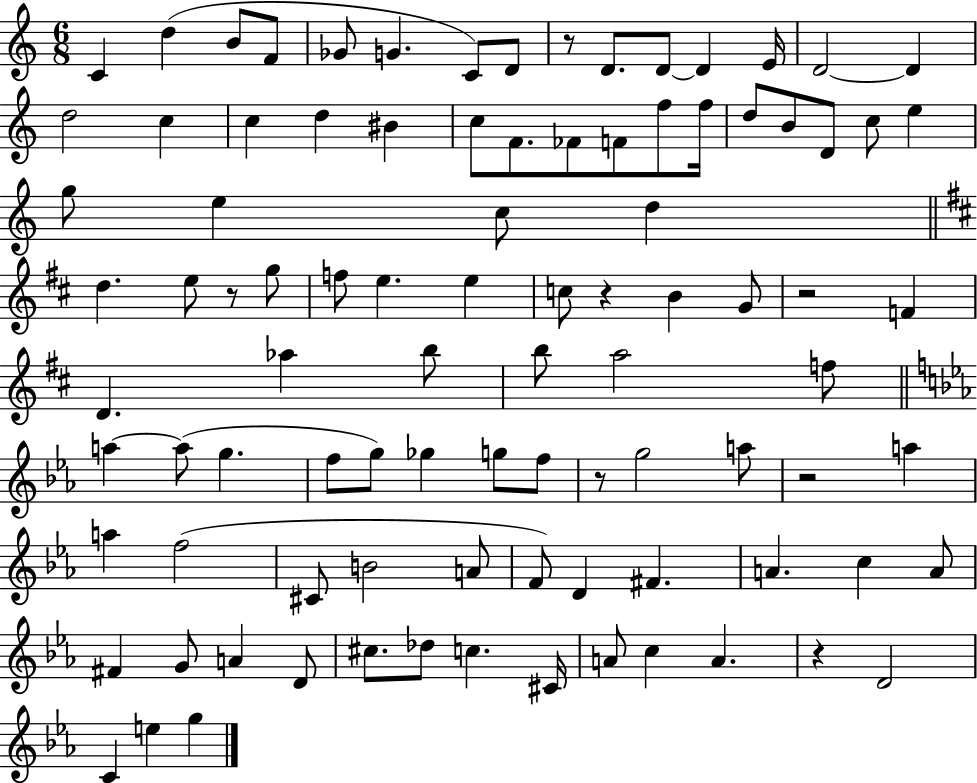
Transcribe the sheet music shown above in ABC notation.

X:1
T:
M:6/8
L:1/8
K:C
C2 (d2 B F | _G =G3 C) D | z D3/2 D- D2 E/2 | D4- D2 |
d4 c2 | c2 d2 ^B2 | c F3/2 _F =F =f =f/2 | d B D c e2 |
g e2 c d2 ||
K:D
d3 e z g | =f e3 e2 | =c z2 B2 G | z4 =F2 |
D3 _a2 b | b a4 =f ||
K:Cm
=a2- (=a g3 | f g) _g2 =g f | z g4 =a | z4 =a2 |
=a2 (f4 | ^C =B4 =A | F) D2 ^F3 | =A3 c2 =A |
^F2 G =A2 D | ^c3/2 _d =c3 ^C/2 | =A c2 =A3 | z2 D4 |
C2 =e2 g2 |]